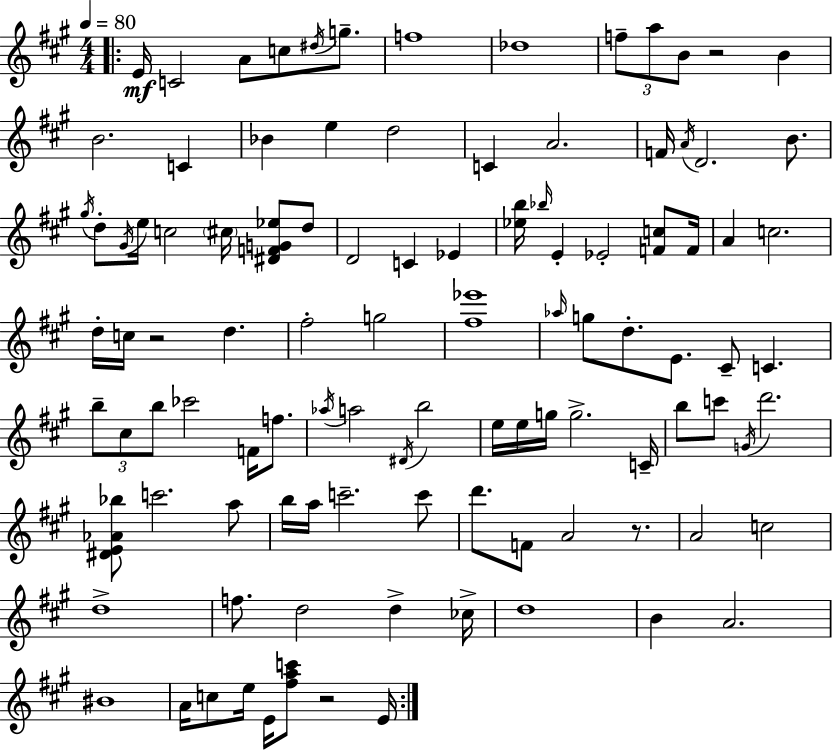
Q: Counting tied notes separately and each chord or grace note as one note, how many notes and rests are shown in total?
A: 104